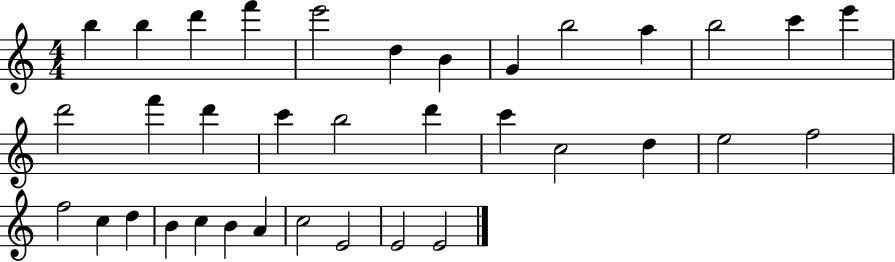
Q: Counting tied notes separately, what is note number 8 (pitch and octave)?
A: G4